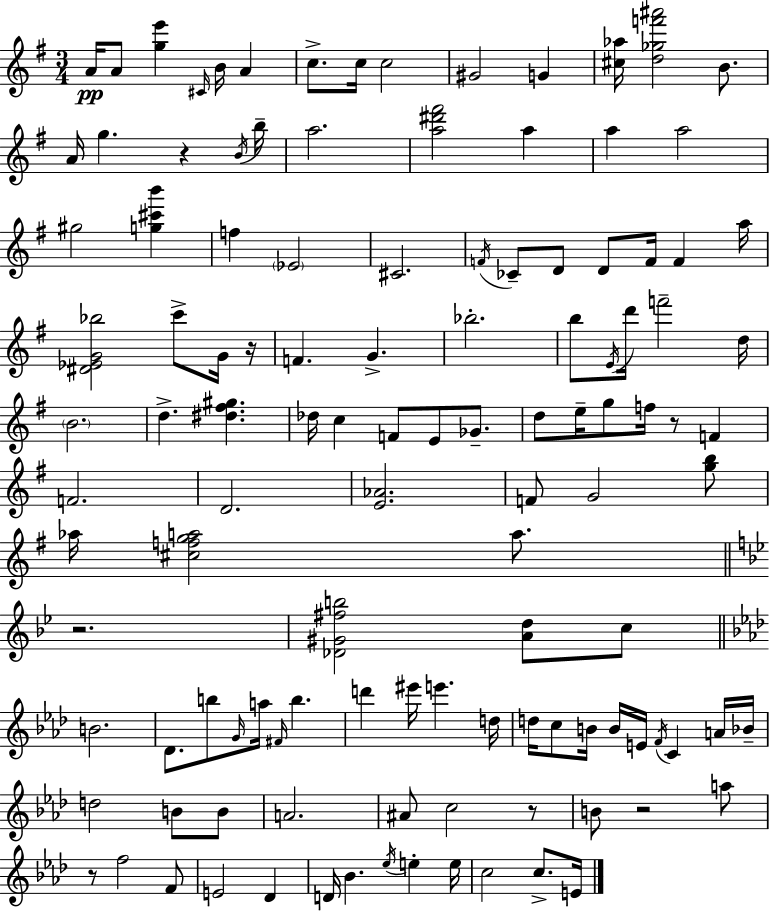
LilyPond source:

{
  \clef treble
  \numericTimeSignature
  \time 3/4
  \key e \minor
  a'16\pp a'8 <g'' e'''>4 \grace { cis'16 } b'16 a'4 | c''8.-> c''16 c''2 | gis'2 g'4 | <cis'' aes''>16 <d'' ges'' f''' ais'''>2 b'8. | \break a'16 g''4. r4 \acciaccatura { b'16 } b''16-- | a''2. | <a'' dis''' fis'''>2 a''4 | a''4 a''2 | \break gis''2 <g'' cis''' b'''>4 | f''4 \parenthesize ees'2 | cis'2. | \acciaccatura { f'16 } ces'8-- d'8 d'8 f'16 f'4 a''16 | \break <dis' ees' g' bes''>2 c'''8-> g'16 r16 | f'4. g'4.-> | bes''2.-. | b''8 \acciaccatura { e'16 } d'''16 f'''2-- d''16 | \break \parenthesize b'2. | d''4.-> <dis'' fis'' gis''>4. | des''16 c''4 f'8 e'8 ges'8.-- | d''8 e''16-- g''8 f''16 r8 f'4 | \break f'2. | d'2. | <e' aes'>2. | f'8 g'2 <g'' b''>8 | \break aes''16 <cis'' f'' g'' a''>2 a''8. | \bar "||" \break \key bes \major r2. | <des' gis' fis'' b''>2 <a' d''>8 c''8 | \bar "||" \break \key aes \major b'2. | des'8. b''8 \grace { g'16 } a''16 \grace { fis'16 } b''4. | d'''4 eis'''16 e'''4. d''16 | d''16 c''8 b'16 b'16 e'16 \acciaccatura { f'16 } c'4 a'16 bes'16-- | \break d''2 b'8 b'8 | a'2. | ais'8 c''2 r8 | b'8 r2 a''8 | \break r8 f''2 f'8 | e'2 des'4 | d'16 bes'4. \acciaccatura { ees''16 } e''4-. e''16 | c''2 c''8.-> e'16 | \break \bar "|."
}